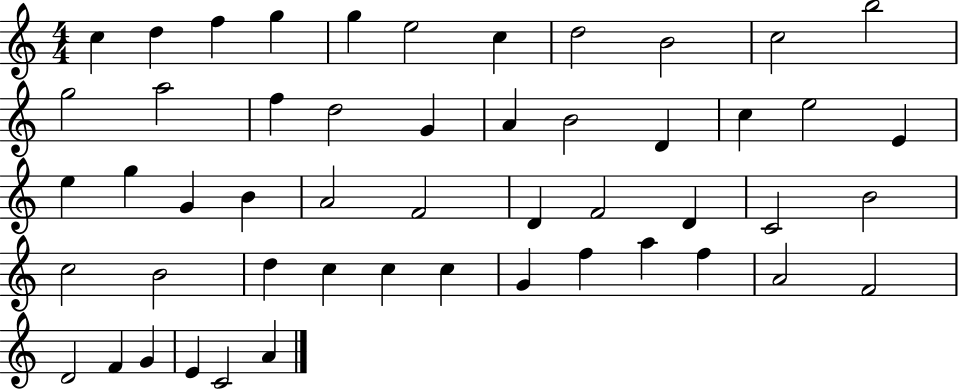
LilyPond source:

{
  \clef treble
  \numericTimeSignature
  \time 4/4
  \key c \major
  c''4 d''4 f''4 g''4 | g''4 e''2 c''4 | d''2 b'2 | c''2 b''2 | \break g''2 a''2 | f''4 d''2 g'4 | a'4 b'2 d'4 | c''4 e''2 e'4 | \break e''4 g''4 g'4 b'4 | a'2 f'2 | d'4 f'2 d'4 | c'2 b'2 | \break c''2 b'2 | d''4 c''4 c''4 c''4 | g'4 f''4 a''4 f''4 | a'2 f'2 | \break d'2 f'4 g'4 | e'4 c'2 a'4 | \bar "|."
}